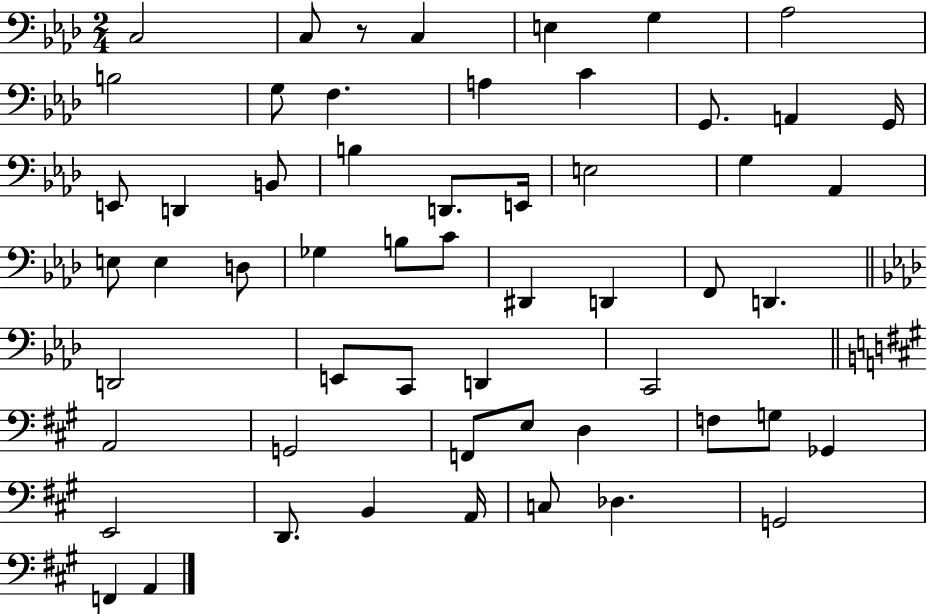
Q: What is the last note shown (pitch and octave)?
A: A2